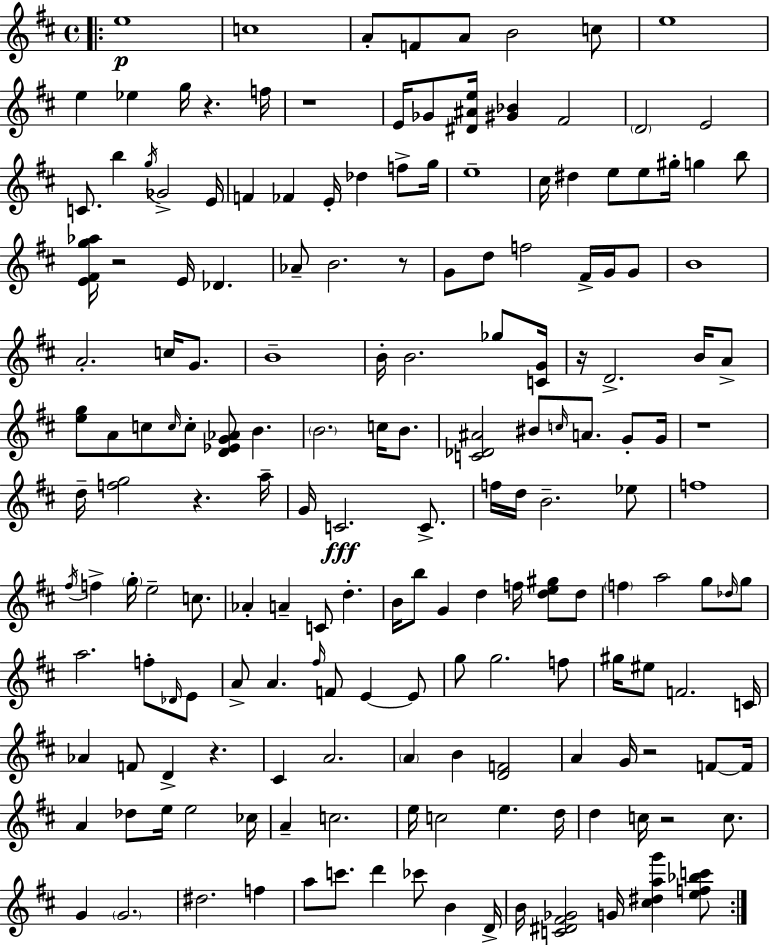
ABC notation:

X:1
T:
M:C
L:1/8
K:D
|: !p!e8 | =c8 | .A =F A B4 =c | e8 |
e2 _e2 g/2 z3 =f/2 | z8 | E/2 _G [^D^Ae]/2 [^G_B]2 F4 | D4 E4 |
=C3/2 b2 {/g/2} !accent!_G4 E/2 | =F2 _F2 .E/2 _d2 !accent!=f g/2 | !tenuto!e8 | c/2 ^d2 e e .^g/2 =g2 b |
[EFg_a]/2 z4 E/2 _D3 | !tenuto!_A B6 z | G d =f4 !accent!^F/2 G/2 G | B8 |
.A6 =c/2 G3/2 | !tenuto!B8 | .B/2 B6 _g [=C=G]/2 | z/2 !accent!D6 B/2 !accent!A |
[eg] A =c {=c/2} .=c [D_EG_A] B3 | B6 =c/2 B3/2 | [=C_D^A]4 ^B {=c/2} =A3/2 .G G/2 | z8 |
!tenuto!d/2 [=fg]4 z3 !tenuto!a/2 | G/2 !fff!=C6 !accent!=C3/2 | =f/2 d/2 !tenuto!B6 _e | =f8 |
{/f/2} !accent!=f2 .g/2 !tenuto!e4 =c3/2 | ._A2 !tenuto!=A2 =C .d3 | B/2 b G2 d2 =f/2 [de^g] d | =f2 a4 g {_d/2} g |
a6 .=f {_D/2} E | !accent!A A3 {f/2} =F E2- E | g g6 =f | ^g/2 ^e =F6 =C/2 |
_A2 =F !accent!D2 z3 | C2 A6 | A2 B2 [D=F]4 | A2 G/2 z4 =F- =F/2 |
A2 _d e/2 e4 _c/2 | !tenuto!A2 =c6 | e/2 =c4 e3 d/2 | d2 =c/2 z4 =c3/2 |
G2 G6 | ^d6 =f2 | a =c'3/2 d'2 _c' B2 !accent!D/2 | B/2 [=C^DF_G]4 =G/2 [^c^da=g']2 [e=f_b=c'] :|